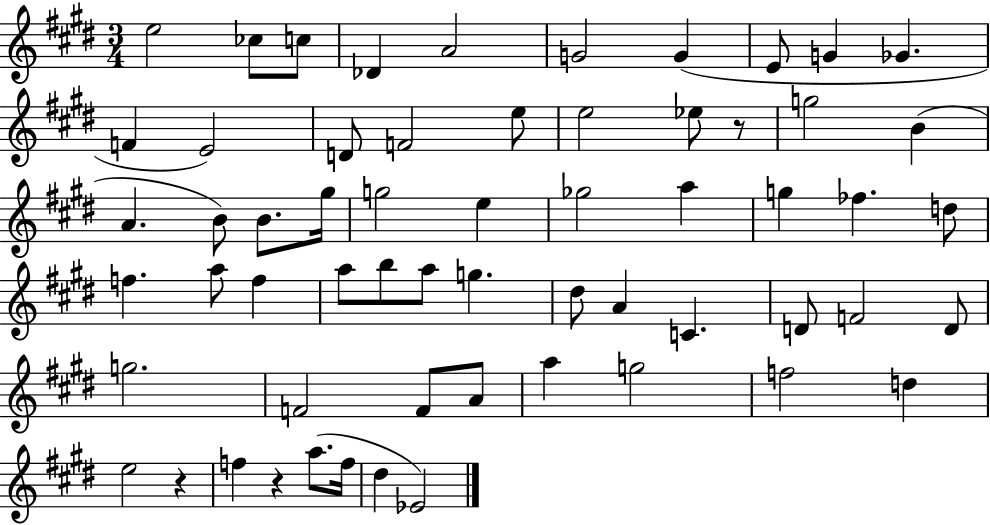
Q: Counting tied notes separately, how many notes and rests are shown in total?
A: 60